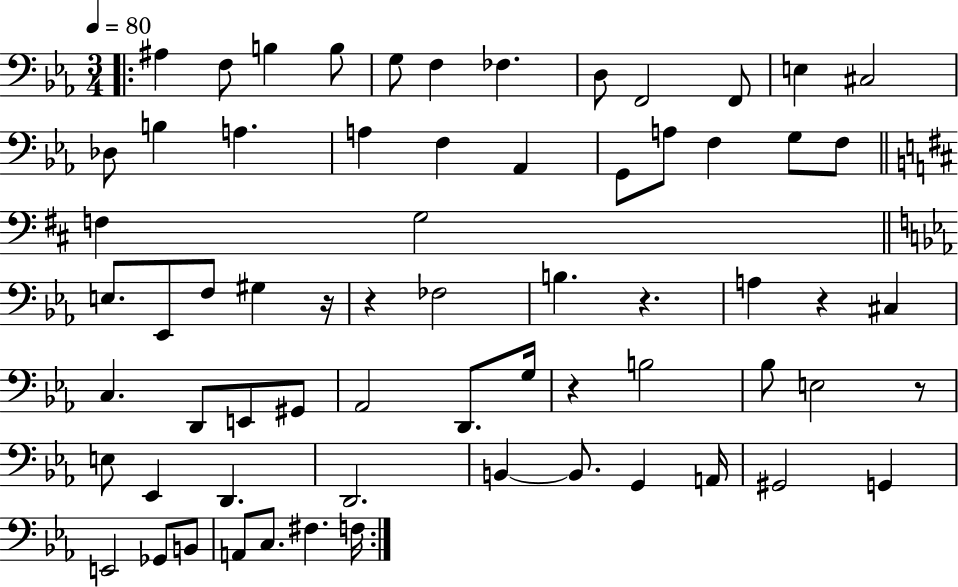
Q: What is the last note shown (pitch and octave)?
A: F3